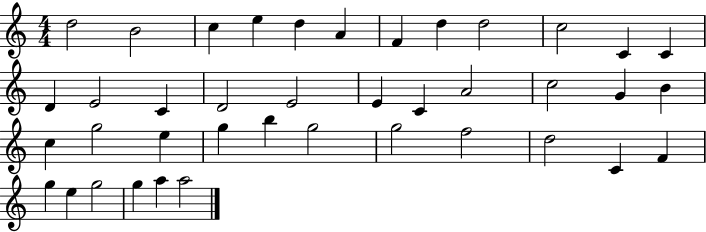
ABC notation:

X:1
T:
M:4/4
L:1/8
K:C
d4 B4 | c2 e2 d2 A2 | F2 d2 d4 | c4 C2 C2 |
D2 E4 C2 | D4 E4 | E2 C2 A4 | c4 G2 B2 |
c2 g4 e2 | g2 b2 g4 | g4 f4 | d4 C2 F2 |
g2 e2 g4 | g2 a2 a4 |]